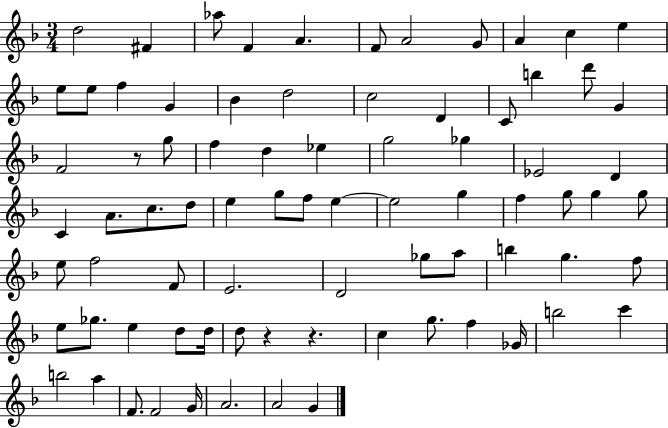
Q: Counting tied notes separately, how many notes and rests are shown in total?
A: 79